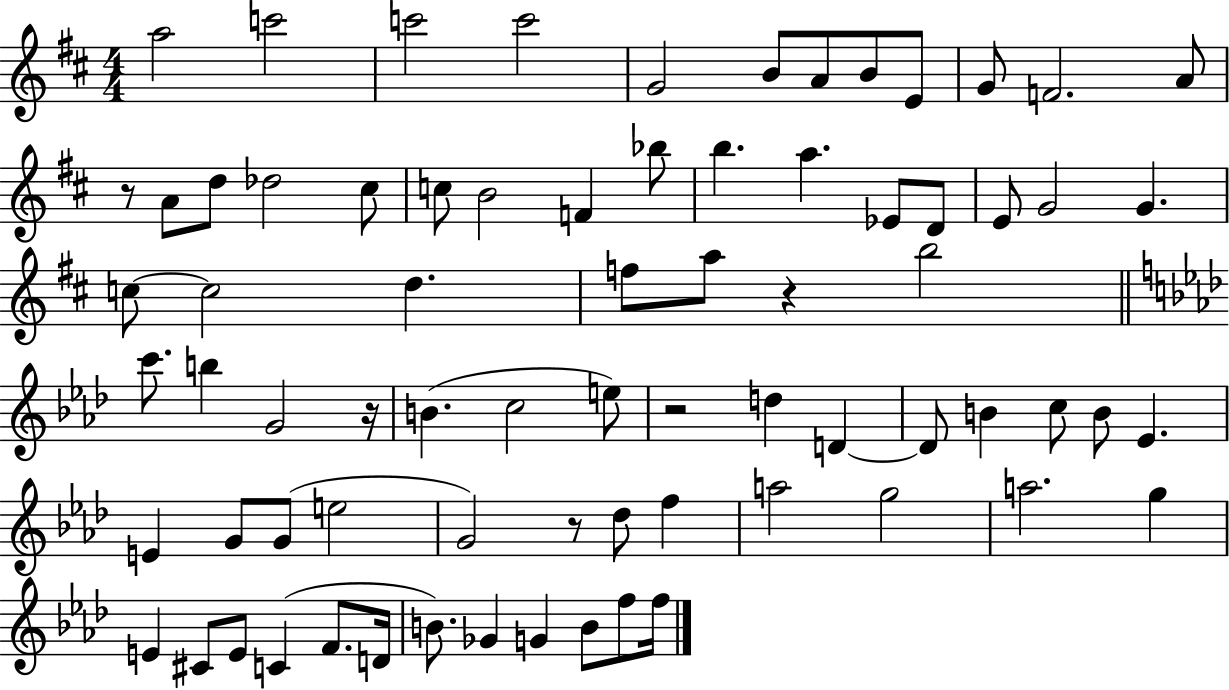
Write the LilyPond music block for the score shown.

{
  \clef treble
  \numericTimeSignature
  \time 4/4
  \key d \major
  a''2 c'''2 | c'''2 c'''2 | g'2 b'8 a'8 b'8 e'8 | g'8 f'2. a'8 | \break r8 a'8 d''8 des''2 cis''8 | c''8 b'2 f'4 bes''8 | b''4. a''4. ees'8 d'8 | e'8 g'2 g'4. | \break c''8~ c''2 d''4. | f''8 a''8 r4 b''2 | \bar "||" \break \key aes \major c'''8. b''4 g'2 r16 | b'4.( c''2 e''8) | r2 d''4 d'4~ | d'8 b'4 c''8 b'8 ees'4. | \break e'4 g'8 g'8( e''2 | g'2) r8 des''8 f''4 | a''2 g''2 | a''2. g''4 | \break e'4 cis'8 e'8 c'4( f'8. d'16 | b'8.) ges'4 g'4 b'8 f''8 f''16 | \bar "|."
}